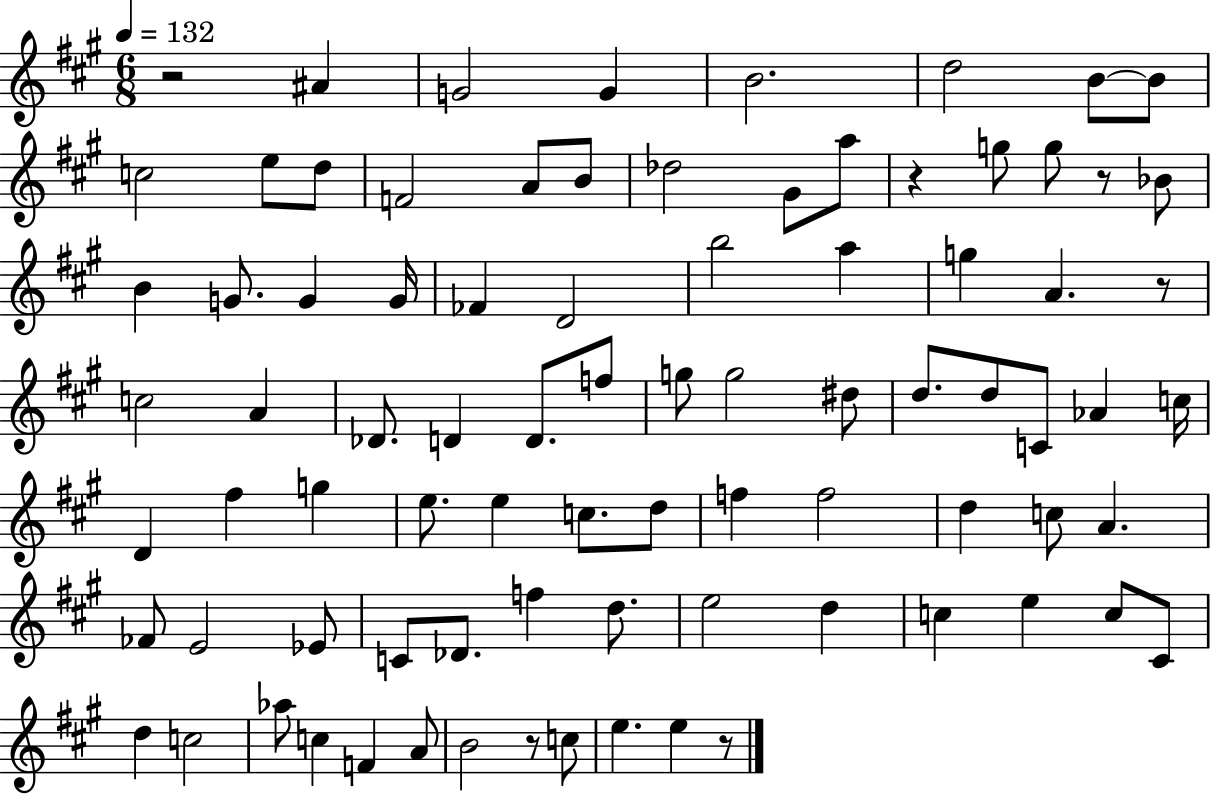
R/h A#4/q G4/h G4/q B4/h. D5/h B4/e B4/e C5/h E5/e D5/e F4/h A4/e B4/e Db5/h G#4/e A5/e R/q G5/e G5/e R/e Bb4/e B4/q G4/e. G4/q G4/s Fb4/q D4/h B5/h A5/q G5/q A4/q. R/e C5/h A4/q Db4/e. D4/q D4/e. F5/e G5/e G5/h D#5/e D5/e. D5/e C4/e Ab4/q C5/s D4/q F#5/q G5/q E5/e. E5/q C5/e. D5/e F5/q F5/h D5/q C5/e A4/q. Fb4/e E4/h Eb4/e C4/e Db4/e. F5/q D5/e. E5/h D5/q C5/q E5/q C5/e C#4/e D5/q C5/h Ab5/e C5/q F4/q A4/e B4/h R/e C5/e E5/q. E5/q R/e